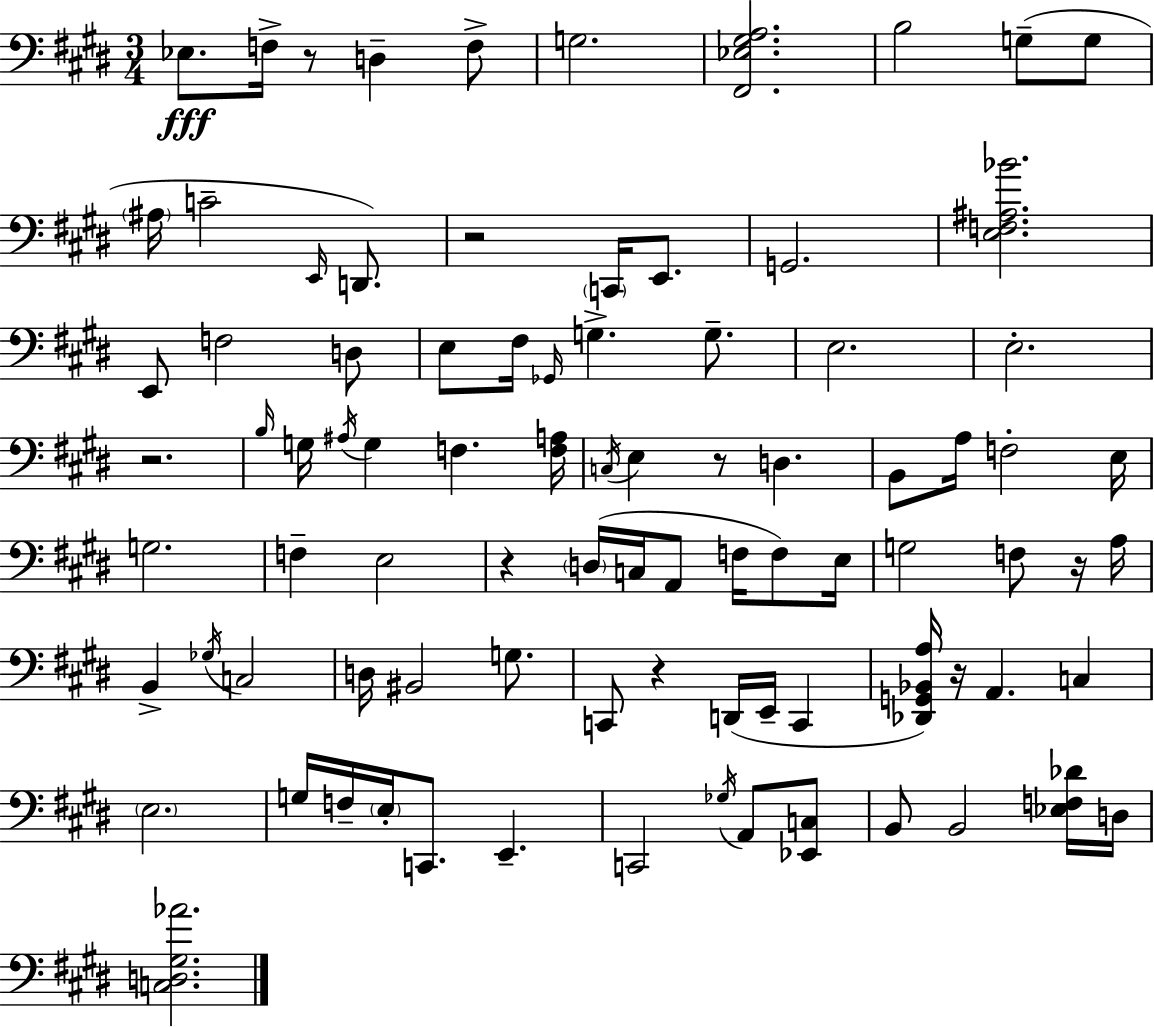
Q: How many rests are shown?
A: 8